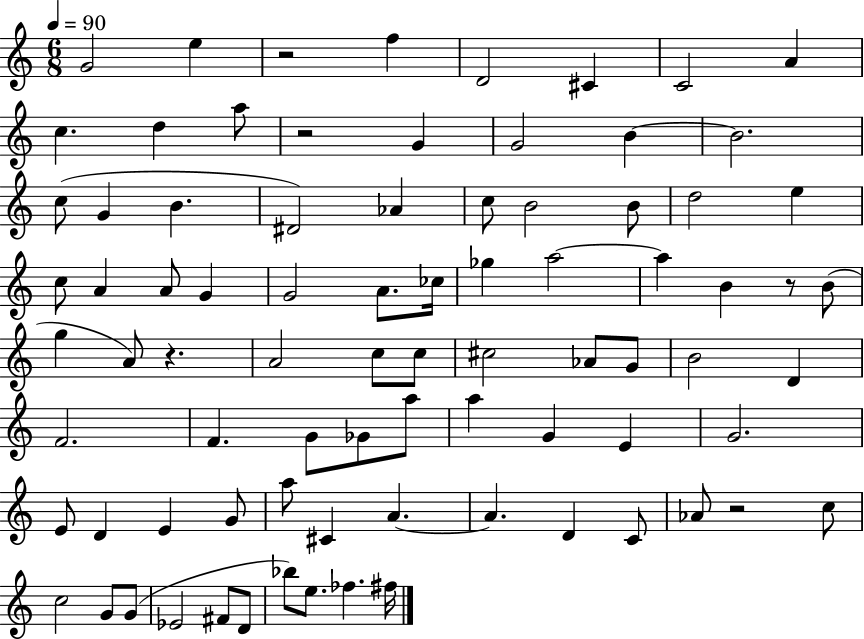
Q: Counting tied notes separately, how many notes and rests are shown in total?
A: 82